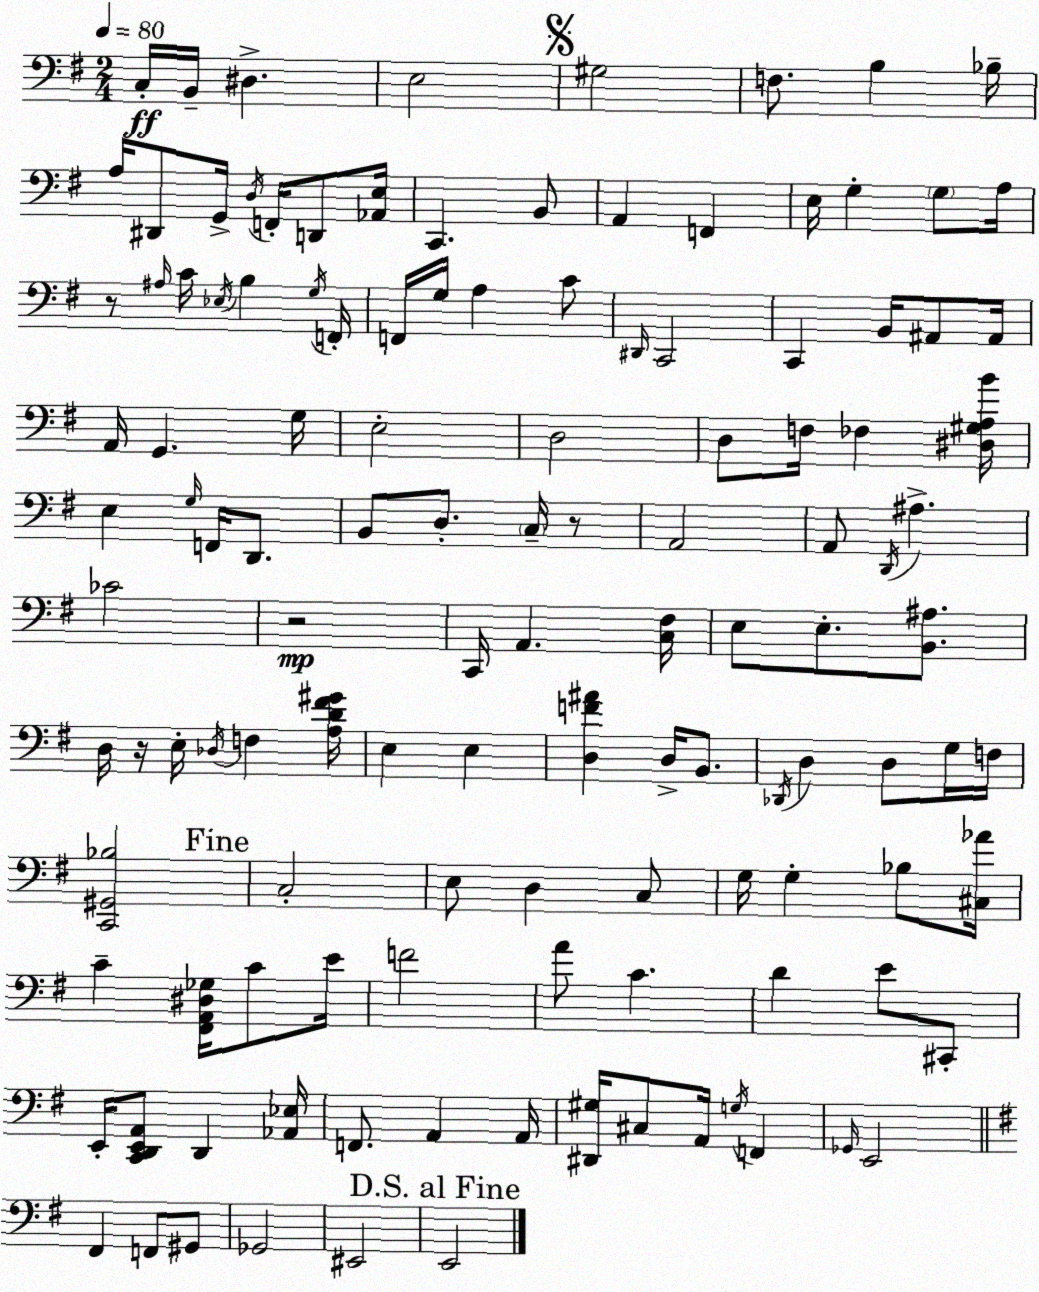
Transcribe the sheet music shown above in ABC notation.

X:1
T:
M:2/4
L:1/8
Q:1/4=80
K:G clef=bass
!ff!.C,/2 !tenuto!B,,/2 !accent!^D,3 | E,4 !segno!| ^G,4 | =F,3/2 B,2 !tenuto!_B,/2 |
A,/2 ^D,, !accent!G,,/2 {/=D,/2} .=F,,/2 =D,, [_A,,E,]/2 | C,,3 B,, | A,,2 =F,,2 | E,/2 .G,2 G, A,/2 |
z {^A,/2} C/2 {/_E,/2} B,2 {/G,/2} .=F,,/2 | =F,,/2 G,/2 A,2 C | {^D,,/2} C,,4 | C,,2 B,,/2 ^A,, ^A,,/2 |
A,,/2 G,,3 G,/2 | .E,4 | D,4 | D, =F,/2 _F,2 [^D,^G,A,B]/2 |
E,2 {G,/2} =F,,/2 D,,3/2 | B,, .D,3/2 !tenuto!C,/2 z | A,,4 | A,, {/D,,/2} !accent!^A,3 |
_C4 | !mp!z4 | C,,/2 A,,3 [C,F,]/2 | E, .E,3/2 [B,,^A,]3/2 |
D,/2 z/2 .E,/2 {/_D,/2} =F,2 [A,=D^F^G]/2 | E,2 E,2 | [D,=F^A]2 !accent!D,/2 B,,3/2 | {/_D,,/2} =D,2 =D, G,/2 =F,/2 |
[C,,^G,,_B,]4 "^Fine"| .C,4 | E, D,2 C, | G,/2 .G,2 _B, [^C,_A]/2 |
!tenuto!C2 [F,,A,,^D,_G,]/2 C E/2 | =F4 | A C3 | D2 E .^C,, |
.E,,/2 [C,,D,,E,,A,,] D,,2 [_A,,_E,]/2 | =F,,3/2 A,,2 A,,/2 | [^D,,^G,]/2 ^C, A,,/2 {/=G,/2} =F,,2 | {_G,,/2} E,,4 ||
K:G clef=bass
F,,2 =F,, ^G,, | _G,,4 | ^E,,4 | E,,4 "^D.S. al Fine"|]